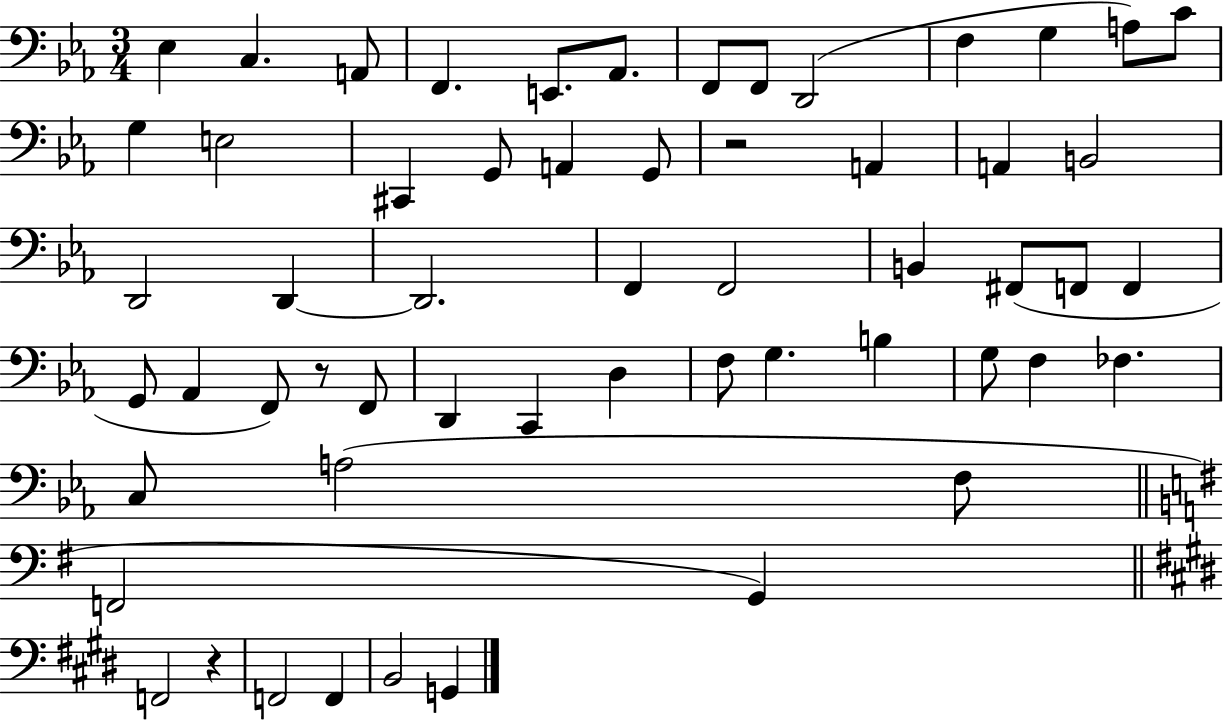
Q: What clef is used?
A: bass